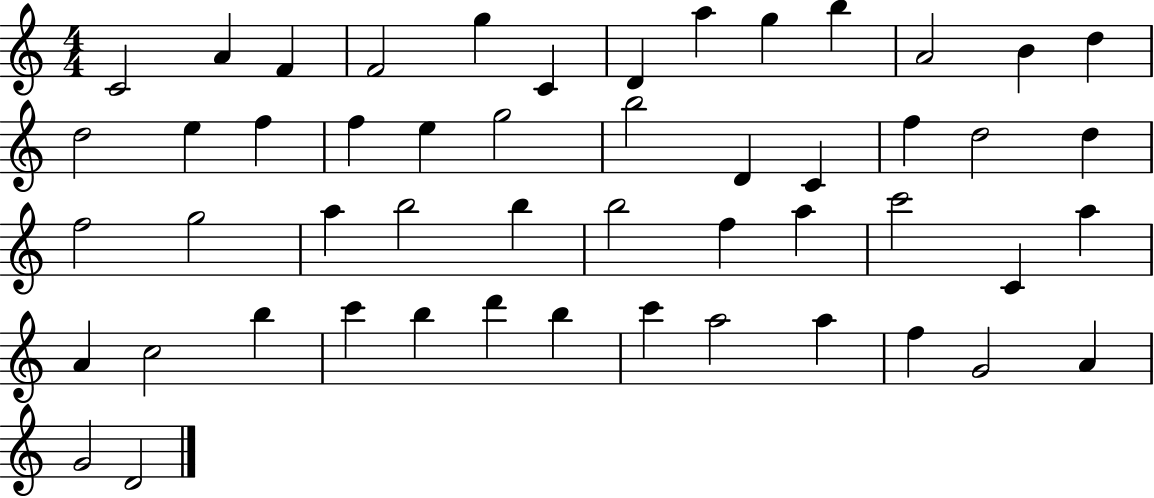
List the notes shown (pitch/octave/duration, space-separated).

C4/h A4/q F4/q F4/h G5/q C4/q D4/q A5/q G5/q B5/q A4/h B4/q D5/q D5/h E5/q F5/q F5/q E5/q G5/h B5/h D4/q C4/q F5/q D5/h D5/q F5/h G5/h A5/q B5/h B5/q B5/h F5/q A5/q C6/h C4/q A5/q A4/q C5/h B5/q C6/q B5/q D6/q B5/q C6/q A5/h A5/q F5/q G4/h A4/q G4/h D4/h